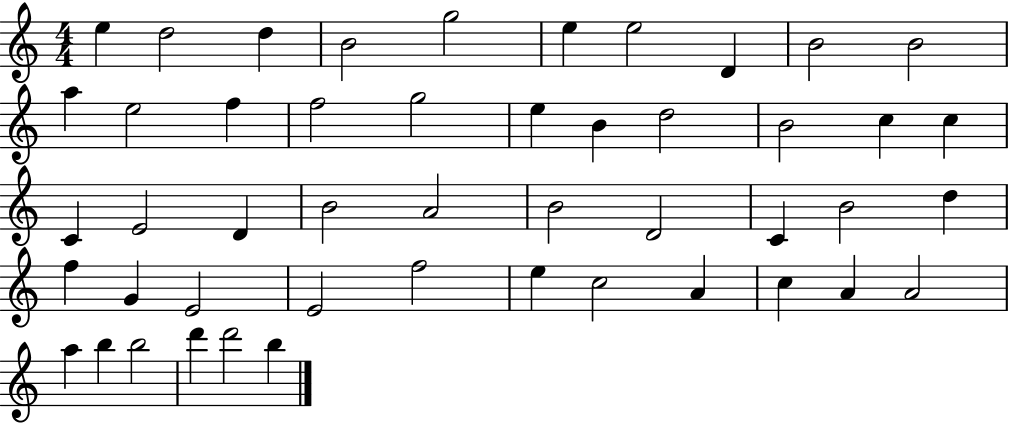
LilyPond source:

{
  \clef treble
  \numericTimeSignature
  \time 4/4
  \key c \major
  e''4 d''2 d''4 | b'2 g''2 | e''4 e''2 d'4 | b'2 b'2 | \break a''4 e''2 f''4 | f''2 g''2 | e''4 b'4 d''2 | b'2 c''4 c''4 | \break c'4 e'2 d'4 | b'2 a'2 | b'2 d'2 | c'4 b'2 d''4 | \break f''4 g'4 e'2 | e'2 f''2 | e''4 c''2 a'4 | c''4 a'4 a'2 | \break a''4 b''4 b''2 | d'''4 d'''2 b''4 | \bar "|."
}